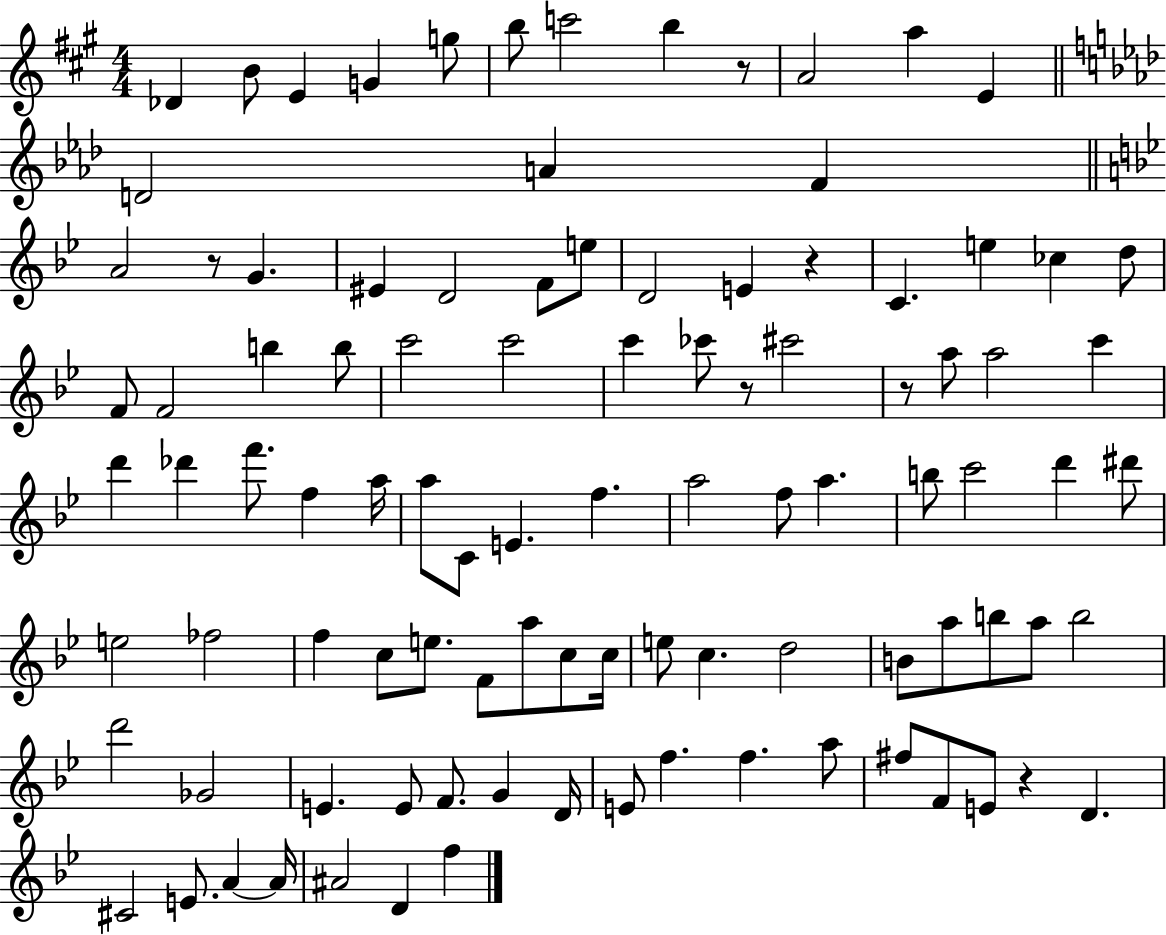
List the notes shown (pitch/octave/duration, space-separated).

Db4/q B4/e E4/q G4/q G5/e B5/e C6/h B5/q R/e A4/h A5/q E4/q D4/h A4/q F4/q A4/h R/e G4/q. E#4/q D4/h F4/e E5/e D4/h E4/q R/q C4/q. E5/q Cb5/q D5/e F4/e F4/h B5/q B5/e C6/h C6/h C6/q Cb6/e R/e C#6/h R/e A5/e A5/h C6/q D6/q Db6/q F6/e. F5/q A5/s A5/e C4/e E4/q. F5/q. A5/h F5/e A5/q. B5/e C6/h D6/q D#6/e E5/h Fb5/h F5/q C5/e E5/e. F4/e A5/e C5/e C5/s E5/e C5/q. D5/h B4/e A5/e B5/e A5/e B5/h D6/h Gb4/h E4/q. E4/e F4/e. G4/q D4/s E4/e F5/q. F5/q. A5/e F#5/e F4/e E4/e R/q D4/q. C#4/h E4/e. A4/q A4/s A#4/h D4/q F5/q